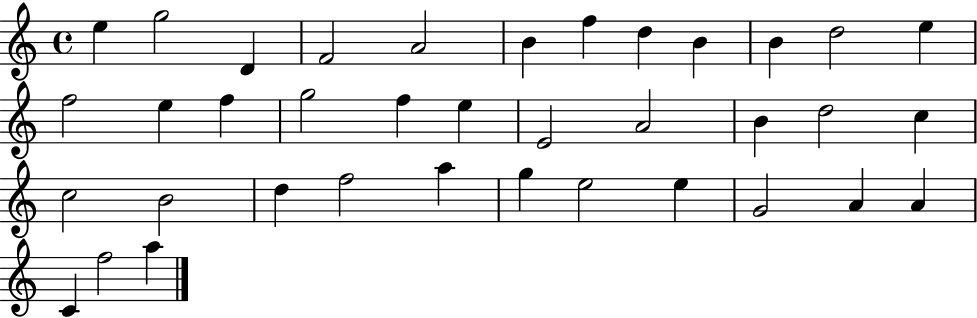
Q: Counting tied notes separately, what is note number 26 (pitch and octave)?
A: D5